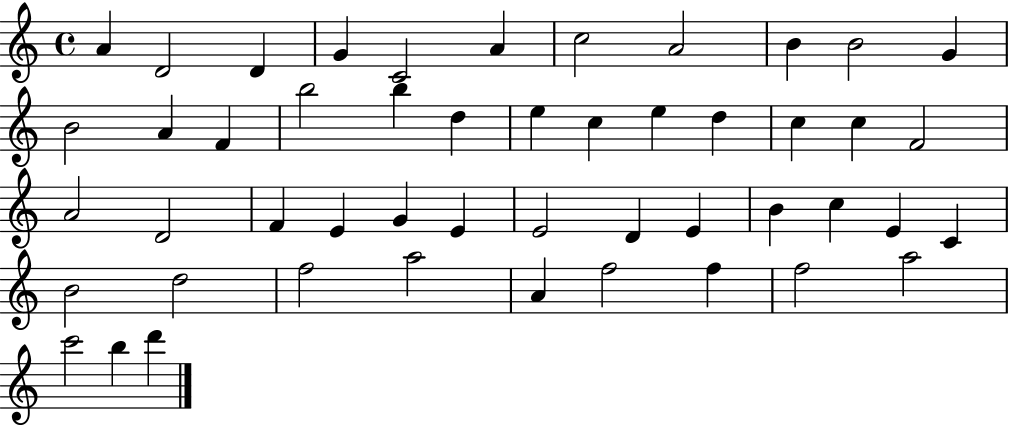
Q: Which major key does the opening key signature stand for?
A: C major